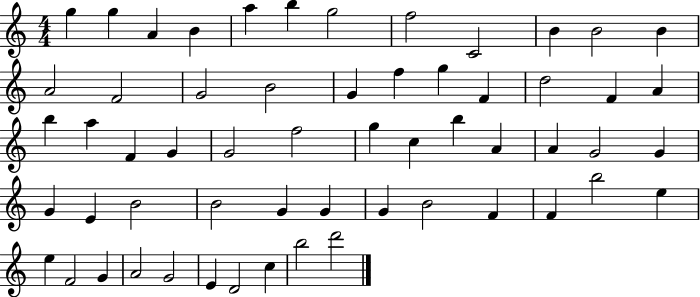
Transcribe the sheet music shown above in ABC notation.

X:1
T:
M:4/4
L:1/8
K:C
g2 g2 A2 B2 | a2 b2 g4 | f4 C4 | B2 B4 B2 |
A4 F4 | G4 B4 | G2 f2 g2 F2 | d4 F2 A2 |
b2 a2 F2 G2 | G4 f4 | g2 c2 b2 A2 | A2 G4 G2 |
G2 E2 B4 | B4 G2 G2 | G2 B4 F2 | F2 b4 e2 |
e2 F4 G2 | A4 G4 | E2 D4 c2 | b4 d'4 |]